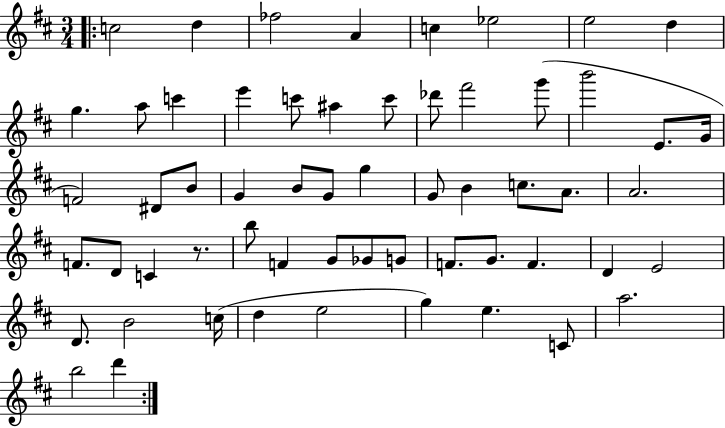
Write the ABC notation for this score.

X:1
T:
M:3/4
L:1/8
K:D
|: =c4 d2 | _f4 A2 | =c2 _e4 | e4 d2 |
g3 a =c'2 | e'2 =c' ^a2 =c' | _d' f'4 (g' | b'4 E3/2 G/2 |
=F4) ^D B | G2 B G g2 | G B2 =c3/2 A3/2 | A6 |
=F3/2 D =C2 z3/2 | b =F2 G _G =G | =F3/2 G3/2 =F3 | D2 E4 |
D3/2 B4 (=c/2 | d2 e4 | g2) e3 =C | a6 |
b4 d'2 :|